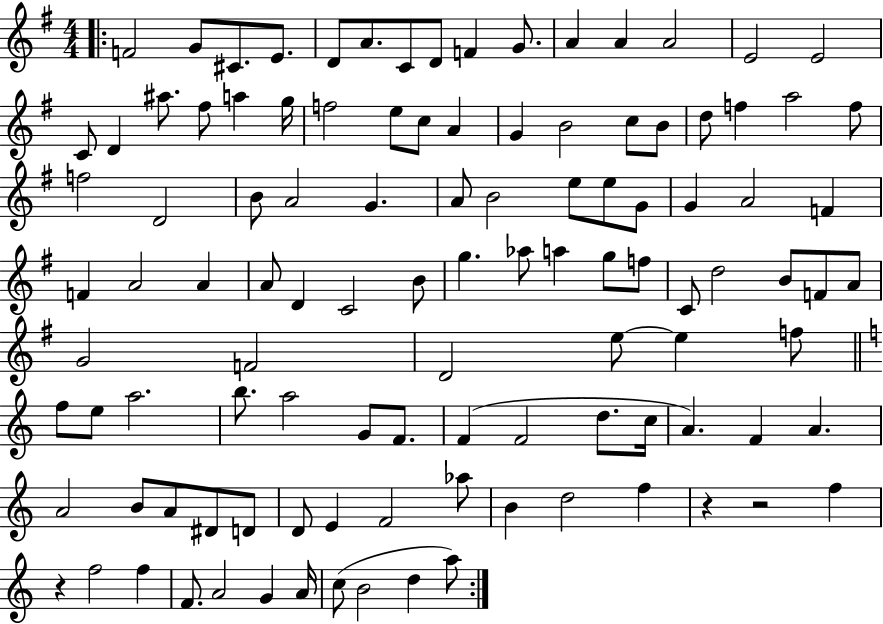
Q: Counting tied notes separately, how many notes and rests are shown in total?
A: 109